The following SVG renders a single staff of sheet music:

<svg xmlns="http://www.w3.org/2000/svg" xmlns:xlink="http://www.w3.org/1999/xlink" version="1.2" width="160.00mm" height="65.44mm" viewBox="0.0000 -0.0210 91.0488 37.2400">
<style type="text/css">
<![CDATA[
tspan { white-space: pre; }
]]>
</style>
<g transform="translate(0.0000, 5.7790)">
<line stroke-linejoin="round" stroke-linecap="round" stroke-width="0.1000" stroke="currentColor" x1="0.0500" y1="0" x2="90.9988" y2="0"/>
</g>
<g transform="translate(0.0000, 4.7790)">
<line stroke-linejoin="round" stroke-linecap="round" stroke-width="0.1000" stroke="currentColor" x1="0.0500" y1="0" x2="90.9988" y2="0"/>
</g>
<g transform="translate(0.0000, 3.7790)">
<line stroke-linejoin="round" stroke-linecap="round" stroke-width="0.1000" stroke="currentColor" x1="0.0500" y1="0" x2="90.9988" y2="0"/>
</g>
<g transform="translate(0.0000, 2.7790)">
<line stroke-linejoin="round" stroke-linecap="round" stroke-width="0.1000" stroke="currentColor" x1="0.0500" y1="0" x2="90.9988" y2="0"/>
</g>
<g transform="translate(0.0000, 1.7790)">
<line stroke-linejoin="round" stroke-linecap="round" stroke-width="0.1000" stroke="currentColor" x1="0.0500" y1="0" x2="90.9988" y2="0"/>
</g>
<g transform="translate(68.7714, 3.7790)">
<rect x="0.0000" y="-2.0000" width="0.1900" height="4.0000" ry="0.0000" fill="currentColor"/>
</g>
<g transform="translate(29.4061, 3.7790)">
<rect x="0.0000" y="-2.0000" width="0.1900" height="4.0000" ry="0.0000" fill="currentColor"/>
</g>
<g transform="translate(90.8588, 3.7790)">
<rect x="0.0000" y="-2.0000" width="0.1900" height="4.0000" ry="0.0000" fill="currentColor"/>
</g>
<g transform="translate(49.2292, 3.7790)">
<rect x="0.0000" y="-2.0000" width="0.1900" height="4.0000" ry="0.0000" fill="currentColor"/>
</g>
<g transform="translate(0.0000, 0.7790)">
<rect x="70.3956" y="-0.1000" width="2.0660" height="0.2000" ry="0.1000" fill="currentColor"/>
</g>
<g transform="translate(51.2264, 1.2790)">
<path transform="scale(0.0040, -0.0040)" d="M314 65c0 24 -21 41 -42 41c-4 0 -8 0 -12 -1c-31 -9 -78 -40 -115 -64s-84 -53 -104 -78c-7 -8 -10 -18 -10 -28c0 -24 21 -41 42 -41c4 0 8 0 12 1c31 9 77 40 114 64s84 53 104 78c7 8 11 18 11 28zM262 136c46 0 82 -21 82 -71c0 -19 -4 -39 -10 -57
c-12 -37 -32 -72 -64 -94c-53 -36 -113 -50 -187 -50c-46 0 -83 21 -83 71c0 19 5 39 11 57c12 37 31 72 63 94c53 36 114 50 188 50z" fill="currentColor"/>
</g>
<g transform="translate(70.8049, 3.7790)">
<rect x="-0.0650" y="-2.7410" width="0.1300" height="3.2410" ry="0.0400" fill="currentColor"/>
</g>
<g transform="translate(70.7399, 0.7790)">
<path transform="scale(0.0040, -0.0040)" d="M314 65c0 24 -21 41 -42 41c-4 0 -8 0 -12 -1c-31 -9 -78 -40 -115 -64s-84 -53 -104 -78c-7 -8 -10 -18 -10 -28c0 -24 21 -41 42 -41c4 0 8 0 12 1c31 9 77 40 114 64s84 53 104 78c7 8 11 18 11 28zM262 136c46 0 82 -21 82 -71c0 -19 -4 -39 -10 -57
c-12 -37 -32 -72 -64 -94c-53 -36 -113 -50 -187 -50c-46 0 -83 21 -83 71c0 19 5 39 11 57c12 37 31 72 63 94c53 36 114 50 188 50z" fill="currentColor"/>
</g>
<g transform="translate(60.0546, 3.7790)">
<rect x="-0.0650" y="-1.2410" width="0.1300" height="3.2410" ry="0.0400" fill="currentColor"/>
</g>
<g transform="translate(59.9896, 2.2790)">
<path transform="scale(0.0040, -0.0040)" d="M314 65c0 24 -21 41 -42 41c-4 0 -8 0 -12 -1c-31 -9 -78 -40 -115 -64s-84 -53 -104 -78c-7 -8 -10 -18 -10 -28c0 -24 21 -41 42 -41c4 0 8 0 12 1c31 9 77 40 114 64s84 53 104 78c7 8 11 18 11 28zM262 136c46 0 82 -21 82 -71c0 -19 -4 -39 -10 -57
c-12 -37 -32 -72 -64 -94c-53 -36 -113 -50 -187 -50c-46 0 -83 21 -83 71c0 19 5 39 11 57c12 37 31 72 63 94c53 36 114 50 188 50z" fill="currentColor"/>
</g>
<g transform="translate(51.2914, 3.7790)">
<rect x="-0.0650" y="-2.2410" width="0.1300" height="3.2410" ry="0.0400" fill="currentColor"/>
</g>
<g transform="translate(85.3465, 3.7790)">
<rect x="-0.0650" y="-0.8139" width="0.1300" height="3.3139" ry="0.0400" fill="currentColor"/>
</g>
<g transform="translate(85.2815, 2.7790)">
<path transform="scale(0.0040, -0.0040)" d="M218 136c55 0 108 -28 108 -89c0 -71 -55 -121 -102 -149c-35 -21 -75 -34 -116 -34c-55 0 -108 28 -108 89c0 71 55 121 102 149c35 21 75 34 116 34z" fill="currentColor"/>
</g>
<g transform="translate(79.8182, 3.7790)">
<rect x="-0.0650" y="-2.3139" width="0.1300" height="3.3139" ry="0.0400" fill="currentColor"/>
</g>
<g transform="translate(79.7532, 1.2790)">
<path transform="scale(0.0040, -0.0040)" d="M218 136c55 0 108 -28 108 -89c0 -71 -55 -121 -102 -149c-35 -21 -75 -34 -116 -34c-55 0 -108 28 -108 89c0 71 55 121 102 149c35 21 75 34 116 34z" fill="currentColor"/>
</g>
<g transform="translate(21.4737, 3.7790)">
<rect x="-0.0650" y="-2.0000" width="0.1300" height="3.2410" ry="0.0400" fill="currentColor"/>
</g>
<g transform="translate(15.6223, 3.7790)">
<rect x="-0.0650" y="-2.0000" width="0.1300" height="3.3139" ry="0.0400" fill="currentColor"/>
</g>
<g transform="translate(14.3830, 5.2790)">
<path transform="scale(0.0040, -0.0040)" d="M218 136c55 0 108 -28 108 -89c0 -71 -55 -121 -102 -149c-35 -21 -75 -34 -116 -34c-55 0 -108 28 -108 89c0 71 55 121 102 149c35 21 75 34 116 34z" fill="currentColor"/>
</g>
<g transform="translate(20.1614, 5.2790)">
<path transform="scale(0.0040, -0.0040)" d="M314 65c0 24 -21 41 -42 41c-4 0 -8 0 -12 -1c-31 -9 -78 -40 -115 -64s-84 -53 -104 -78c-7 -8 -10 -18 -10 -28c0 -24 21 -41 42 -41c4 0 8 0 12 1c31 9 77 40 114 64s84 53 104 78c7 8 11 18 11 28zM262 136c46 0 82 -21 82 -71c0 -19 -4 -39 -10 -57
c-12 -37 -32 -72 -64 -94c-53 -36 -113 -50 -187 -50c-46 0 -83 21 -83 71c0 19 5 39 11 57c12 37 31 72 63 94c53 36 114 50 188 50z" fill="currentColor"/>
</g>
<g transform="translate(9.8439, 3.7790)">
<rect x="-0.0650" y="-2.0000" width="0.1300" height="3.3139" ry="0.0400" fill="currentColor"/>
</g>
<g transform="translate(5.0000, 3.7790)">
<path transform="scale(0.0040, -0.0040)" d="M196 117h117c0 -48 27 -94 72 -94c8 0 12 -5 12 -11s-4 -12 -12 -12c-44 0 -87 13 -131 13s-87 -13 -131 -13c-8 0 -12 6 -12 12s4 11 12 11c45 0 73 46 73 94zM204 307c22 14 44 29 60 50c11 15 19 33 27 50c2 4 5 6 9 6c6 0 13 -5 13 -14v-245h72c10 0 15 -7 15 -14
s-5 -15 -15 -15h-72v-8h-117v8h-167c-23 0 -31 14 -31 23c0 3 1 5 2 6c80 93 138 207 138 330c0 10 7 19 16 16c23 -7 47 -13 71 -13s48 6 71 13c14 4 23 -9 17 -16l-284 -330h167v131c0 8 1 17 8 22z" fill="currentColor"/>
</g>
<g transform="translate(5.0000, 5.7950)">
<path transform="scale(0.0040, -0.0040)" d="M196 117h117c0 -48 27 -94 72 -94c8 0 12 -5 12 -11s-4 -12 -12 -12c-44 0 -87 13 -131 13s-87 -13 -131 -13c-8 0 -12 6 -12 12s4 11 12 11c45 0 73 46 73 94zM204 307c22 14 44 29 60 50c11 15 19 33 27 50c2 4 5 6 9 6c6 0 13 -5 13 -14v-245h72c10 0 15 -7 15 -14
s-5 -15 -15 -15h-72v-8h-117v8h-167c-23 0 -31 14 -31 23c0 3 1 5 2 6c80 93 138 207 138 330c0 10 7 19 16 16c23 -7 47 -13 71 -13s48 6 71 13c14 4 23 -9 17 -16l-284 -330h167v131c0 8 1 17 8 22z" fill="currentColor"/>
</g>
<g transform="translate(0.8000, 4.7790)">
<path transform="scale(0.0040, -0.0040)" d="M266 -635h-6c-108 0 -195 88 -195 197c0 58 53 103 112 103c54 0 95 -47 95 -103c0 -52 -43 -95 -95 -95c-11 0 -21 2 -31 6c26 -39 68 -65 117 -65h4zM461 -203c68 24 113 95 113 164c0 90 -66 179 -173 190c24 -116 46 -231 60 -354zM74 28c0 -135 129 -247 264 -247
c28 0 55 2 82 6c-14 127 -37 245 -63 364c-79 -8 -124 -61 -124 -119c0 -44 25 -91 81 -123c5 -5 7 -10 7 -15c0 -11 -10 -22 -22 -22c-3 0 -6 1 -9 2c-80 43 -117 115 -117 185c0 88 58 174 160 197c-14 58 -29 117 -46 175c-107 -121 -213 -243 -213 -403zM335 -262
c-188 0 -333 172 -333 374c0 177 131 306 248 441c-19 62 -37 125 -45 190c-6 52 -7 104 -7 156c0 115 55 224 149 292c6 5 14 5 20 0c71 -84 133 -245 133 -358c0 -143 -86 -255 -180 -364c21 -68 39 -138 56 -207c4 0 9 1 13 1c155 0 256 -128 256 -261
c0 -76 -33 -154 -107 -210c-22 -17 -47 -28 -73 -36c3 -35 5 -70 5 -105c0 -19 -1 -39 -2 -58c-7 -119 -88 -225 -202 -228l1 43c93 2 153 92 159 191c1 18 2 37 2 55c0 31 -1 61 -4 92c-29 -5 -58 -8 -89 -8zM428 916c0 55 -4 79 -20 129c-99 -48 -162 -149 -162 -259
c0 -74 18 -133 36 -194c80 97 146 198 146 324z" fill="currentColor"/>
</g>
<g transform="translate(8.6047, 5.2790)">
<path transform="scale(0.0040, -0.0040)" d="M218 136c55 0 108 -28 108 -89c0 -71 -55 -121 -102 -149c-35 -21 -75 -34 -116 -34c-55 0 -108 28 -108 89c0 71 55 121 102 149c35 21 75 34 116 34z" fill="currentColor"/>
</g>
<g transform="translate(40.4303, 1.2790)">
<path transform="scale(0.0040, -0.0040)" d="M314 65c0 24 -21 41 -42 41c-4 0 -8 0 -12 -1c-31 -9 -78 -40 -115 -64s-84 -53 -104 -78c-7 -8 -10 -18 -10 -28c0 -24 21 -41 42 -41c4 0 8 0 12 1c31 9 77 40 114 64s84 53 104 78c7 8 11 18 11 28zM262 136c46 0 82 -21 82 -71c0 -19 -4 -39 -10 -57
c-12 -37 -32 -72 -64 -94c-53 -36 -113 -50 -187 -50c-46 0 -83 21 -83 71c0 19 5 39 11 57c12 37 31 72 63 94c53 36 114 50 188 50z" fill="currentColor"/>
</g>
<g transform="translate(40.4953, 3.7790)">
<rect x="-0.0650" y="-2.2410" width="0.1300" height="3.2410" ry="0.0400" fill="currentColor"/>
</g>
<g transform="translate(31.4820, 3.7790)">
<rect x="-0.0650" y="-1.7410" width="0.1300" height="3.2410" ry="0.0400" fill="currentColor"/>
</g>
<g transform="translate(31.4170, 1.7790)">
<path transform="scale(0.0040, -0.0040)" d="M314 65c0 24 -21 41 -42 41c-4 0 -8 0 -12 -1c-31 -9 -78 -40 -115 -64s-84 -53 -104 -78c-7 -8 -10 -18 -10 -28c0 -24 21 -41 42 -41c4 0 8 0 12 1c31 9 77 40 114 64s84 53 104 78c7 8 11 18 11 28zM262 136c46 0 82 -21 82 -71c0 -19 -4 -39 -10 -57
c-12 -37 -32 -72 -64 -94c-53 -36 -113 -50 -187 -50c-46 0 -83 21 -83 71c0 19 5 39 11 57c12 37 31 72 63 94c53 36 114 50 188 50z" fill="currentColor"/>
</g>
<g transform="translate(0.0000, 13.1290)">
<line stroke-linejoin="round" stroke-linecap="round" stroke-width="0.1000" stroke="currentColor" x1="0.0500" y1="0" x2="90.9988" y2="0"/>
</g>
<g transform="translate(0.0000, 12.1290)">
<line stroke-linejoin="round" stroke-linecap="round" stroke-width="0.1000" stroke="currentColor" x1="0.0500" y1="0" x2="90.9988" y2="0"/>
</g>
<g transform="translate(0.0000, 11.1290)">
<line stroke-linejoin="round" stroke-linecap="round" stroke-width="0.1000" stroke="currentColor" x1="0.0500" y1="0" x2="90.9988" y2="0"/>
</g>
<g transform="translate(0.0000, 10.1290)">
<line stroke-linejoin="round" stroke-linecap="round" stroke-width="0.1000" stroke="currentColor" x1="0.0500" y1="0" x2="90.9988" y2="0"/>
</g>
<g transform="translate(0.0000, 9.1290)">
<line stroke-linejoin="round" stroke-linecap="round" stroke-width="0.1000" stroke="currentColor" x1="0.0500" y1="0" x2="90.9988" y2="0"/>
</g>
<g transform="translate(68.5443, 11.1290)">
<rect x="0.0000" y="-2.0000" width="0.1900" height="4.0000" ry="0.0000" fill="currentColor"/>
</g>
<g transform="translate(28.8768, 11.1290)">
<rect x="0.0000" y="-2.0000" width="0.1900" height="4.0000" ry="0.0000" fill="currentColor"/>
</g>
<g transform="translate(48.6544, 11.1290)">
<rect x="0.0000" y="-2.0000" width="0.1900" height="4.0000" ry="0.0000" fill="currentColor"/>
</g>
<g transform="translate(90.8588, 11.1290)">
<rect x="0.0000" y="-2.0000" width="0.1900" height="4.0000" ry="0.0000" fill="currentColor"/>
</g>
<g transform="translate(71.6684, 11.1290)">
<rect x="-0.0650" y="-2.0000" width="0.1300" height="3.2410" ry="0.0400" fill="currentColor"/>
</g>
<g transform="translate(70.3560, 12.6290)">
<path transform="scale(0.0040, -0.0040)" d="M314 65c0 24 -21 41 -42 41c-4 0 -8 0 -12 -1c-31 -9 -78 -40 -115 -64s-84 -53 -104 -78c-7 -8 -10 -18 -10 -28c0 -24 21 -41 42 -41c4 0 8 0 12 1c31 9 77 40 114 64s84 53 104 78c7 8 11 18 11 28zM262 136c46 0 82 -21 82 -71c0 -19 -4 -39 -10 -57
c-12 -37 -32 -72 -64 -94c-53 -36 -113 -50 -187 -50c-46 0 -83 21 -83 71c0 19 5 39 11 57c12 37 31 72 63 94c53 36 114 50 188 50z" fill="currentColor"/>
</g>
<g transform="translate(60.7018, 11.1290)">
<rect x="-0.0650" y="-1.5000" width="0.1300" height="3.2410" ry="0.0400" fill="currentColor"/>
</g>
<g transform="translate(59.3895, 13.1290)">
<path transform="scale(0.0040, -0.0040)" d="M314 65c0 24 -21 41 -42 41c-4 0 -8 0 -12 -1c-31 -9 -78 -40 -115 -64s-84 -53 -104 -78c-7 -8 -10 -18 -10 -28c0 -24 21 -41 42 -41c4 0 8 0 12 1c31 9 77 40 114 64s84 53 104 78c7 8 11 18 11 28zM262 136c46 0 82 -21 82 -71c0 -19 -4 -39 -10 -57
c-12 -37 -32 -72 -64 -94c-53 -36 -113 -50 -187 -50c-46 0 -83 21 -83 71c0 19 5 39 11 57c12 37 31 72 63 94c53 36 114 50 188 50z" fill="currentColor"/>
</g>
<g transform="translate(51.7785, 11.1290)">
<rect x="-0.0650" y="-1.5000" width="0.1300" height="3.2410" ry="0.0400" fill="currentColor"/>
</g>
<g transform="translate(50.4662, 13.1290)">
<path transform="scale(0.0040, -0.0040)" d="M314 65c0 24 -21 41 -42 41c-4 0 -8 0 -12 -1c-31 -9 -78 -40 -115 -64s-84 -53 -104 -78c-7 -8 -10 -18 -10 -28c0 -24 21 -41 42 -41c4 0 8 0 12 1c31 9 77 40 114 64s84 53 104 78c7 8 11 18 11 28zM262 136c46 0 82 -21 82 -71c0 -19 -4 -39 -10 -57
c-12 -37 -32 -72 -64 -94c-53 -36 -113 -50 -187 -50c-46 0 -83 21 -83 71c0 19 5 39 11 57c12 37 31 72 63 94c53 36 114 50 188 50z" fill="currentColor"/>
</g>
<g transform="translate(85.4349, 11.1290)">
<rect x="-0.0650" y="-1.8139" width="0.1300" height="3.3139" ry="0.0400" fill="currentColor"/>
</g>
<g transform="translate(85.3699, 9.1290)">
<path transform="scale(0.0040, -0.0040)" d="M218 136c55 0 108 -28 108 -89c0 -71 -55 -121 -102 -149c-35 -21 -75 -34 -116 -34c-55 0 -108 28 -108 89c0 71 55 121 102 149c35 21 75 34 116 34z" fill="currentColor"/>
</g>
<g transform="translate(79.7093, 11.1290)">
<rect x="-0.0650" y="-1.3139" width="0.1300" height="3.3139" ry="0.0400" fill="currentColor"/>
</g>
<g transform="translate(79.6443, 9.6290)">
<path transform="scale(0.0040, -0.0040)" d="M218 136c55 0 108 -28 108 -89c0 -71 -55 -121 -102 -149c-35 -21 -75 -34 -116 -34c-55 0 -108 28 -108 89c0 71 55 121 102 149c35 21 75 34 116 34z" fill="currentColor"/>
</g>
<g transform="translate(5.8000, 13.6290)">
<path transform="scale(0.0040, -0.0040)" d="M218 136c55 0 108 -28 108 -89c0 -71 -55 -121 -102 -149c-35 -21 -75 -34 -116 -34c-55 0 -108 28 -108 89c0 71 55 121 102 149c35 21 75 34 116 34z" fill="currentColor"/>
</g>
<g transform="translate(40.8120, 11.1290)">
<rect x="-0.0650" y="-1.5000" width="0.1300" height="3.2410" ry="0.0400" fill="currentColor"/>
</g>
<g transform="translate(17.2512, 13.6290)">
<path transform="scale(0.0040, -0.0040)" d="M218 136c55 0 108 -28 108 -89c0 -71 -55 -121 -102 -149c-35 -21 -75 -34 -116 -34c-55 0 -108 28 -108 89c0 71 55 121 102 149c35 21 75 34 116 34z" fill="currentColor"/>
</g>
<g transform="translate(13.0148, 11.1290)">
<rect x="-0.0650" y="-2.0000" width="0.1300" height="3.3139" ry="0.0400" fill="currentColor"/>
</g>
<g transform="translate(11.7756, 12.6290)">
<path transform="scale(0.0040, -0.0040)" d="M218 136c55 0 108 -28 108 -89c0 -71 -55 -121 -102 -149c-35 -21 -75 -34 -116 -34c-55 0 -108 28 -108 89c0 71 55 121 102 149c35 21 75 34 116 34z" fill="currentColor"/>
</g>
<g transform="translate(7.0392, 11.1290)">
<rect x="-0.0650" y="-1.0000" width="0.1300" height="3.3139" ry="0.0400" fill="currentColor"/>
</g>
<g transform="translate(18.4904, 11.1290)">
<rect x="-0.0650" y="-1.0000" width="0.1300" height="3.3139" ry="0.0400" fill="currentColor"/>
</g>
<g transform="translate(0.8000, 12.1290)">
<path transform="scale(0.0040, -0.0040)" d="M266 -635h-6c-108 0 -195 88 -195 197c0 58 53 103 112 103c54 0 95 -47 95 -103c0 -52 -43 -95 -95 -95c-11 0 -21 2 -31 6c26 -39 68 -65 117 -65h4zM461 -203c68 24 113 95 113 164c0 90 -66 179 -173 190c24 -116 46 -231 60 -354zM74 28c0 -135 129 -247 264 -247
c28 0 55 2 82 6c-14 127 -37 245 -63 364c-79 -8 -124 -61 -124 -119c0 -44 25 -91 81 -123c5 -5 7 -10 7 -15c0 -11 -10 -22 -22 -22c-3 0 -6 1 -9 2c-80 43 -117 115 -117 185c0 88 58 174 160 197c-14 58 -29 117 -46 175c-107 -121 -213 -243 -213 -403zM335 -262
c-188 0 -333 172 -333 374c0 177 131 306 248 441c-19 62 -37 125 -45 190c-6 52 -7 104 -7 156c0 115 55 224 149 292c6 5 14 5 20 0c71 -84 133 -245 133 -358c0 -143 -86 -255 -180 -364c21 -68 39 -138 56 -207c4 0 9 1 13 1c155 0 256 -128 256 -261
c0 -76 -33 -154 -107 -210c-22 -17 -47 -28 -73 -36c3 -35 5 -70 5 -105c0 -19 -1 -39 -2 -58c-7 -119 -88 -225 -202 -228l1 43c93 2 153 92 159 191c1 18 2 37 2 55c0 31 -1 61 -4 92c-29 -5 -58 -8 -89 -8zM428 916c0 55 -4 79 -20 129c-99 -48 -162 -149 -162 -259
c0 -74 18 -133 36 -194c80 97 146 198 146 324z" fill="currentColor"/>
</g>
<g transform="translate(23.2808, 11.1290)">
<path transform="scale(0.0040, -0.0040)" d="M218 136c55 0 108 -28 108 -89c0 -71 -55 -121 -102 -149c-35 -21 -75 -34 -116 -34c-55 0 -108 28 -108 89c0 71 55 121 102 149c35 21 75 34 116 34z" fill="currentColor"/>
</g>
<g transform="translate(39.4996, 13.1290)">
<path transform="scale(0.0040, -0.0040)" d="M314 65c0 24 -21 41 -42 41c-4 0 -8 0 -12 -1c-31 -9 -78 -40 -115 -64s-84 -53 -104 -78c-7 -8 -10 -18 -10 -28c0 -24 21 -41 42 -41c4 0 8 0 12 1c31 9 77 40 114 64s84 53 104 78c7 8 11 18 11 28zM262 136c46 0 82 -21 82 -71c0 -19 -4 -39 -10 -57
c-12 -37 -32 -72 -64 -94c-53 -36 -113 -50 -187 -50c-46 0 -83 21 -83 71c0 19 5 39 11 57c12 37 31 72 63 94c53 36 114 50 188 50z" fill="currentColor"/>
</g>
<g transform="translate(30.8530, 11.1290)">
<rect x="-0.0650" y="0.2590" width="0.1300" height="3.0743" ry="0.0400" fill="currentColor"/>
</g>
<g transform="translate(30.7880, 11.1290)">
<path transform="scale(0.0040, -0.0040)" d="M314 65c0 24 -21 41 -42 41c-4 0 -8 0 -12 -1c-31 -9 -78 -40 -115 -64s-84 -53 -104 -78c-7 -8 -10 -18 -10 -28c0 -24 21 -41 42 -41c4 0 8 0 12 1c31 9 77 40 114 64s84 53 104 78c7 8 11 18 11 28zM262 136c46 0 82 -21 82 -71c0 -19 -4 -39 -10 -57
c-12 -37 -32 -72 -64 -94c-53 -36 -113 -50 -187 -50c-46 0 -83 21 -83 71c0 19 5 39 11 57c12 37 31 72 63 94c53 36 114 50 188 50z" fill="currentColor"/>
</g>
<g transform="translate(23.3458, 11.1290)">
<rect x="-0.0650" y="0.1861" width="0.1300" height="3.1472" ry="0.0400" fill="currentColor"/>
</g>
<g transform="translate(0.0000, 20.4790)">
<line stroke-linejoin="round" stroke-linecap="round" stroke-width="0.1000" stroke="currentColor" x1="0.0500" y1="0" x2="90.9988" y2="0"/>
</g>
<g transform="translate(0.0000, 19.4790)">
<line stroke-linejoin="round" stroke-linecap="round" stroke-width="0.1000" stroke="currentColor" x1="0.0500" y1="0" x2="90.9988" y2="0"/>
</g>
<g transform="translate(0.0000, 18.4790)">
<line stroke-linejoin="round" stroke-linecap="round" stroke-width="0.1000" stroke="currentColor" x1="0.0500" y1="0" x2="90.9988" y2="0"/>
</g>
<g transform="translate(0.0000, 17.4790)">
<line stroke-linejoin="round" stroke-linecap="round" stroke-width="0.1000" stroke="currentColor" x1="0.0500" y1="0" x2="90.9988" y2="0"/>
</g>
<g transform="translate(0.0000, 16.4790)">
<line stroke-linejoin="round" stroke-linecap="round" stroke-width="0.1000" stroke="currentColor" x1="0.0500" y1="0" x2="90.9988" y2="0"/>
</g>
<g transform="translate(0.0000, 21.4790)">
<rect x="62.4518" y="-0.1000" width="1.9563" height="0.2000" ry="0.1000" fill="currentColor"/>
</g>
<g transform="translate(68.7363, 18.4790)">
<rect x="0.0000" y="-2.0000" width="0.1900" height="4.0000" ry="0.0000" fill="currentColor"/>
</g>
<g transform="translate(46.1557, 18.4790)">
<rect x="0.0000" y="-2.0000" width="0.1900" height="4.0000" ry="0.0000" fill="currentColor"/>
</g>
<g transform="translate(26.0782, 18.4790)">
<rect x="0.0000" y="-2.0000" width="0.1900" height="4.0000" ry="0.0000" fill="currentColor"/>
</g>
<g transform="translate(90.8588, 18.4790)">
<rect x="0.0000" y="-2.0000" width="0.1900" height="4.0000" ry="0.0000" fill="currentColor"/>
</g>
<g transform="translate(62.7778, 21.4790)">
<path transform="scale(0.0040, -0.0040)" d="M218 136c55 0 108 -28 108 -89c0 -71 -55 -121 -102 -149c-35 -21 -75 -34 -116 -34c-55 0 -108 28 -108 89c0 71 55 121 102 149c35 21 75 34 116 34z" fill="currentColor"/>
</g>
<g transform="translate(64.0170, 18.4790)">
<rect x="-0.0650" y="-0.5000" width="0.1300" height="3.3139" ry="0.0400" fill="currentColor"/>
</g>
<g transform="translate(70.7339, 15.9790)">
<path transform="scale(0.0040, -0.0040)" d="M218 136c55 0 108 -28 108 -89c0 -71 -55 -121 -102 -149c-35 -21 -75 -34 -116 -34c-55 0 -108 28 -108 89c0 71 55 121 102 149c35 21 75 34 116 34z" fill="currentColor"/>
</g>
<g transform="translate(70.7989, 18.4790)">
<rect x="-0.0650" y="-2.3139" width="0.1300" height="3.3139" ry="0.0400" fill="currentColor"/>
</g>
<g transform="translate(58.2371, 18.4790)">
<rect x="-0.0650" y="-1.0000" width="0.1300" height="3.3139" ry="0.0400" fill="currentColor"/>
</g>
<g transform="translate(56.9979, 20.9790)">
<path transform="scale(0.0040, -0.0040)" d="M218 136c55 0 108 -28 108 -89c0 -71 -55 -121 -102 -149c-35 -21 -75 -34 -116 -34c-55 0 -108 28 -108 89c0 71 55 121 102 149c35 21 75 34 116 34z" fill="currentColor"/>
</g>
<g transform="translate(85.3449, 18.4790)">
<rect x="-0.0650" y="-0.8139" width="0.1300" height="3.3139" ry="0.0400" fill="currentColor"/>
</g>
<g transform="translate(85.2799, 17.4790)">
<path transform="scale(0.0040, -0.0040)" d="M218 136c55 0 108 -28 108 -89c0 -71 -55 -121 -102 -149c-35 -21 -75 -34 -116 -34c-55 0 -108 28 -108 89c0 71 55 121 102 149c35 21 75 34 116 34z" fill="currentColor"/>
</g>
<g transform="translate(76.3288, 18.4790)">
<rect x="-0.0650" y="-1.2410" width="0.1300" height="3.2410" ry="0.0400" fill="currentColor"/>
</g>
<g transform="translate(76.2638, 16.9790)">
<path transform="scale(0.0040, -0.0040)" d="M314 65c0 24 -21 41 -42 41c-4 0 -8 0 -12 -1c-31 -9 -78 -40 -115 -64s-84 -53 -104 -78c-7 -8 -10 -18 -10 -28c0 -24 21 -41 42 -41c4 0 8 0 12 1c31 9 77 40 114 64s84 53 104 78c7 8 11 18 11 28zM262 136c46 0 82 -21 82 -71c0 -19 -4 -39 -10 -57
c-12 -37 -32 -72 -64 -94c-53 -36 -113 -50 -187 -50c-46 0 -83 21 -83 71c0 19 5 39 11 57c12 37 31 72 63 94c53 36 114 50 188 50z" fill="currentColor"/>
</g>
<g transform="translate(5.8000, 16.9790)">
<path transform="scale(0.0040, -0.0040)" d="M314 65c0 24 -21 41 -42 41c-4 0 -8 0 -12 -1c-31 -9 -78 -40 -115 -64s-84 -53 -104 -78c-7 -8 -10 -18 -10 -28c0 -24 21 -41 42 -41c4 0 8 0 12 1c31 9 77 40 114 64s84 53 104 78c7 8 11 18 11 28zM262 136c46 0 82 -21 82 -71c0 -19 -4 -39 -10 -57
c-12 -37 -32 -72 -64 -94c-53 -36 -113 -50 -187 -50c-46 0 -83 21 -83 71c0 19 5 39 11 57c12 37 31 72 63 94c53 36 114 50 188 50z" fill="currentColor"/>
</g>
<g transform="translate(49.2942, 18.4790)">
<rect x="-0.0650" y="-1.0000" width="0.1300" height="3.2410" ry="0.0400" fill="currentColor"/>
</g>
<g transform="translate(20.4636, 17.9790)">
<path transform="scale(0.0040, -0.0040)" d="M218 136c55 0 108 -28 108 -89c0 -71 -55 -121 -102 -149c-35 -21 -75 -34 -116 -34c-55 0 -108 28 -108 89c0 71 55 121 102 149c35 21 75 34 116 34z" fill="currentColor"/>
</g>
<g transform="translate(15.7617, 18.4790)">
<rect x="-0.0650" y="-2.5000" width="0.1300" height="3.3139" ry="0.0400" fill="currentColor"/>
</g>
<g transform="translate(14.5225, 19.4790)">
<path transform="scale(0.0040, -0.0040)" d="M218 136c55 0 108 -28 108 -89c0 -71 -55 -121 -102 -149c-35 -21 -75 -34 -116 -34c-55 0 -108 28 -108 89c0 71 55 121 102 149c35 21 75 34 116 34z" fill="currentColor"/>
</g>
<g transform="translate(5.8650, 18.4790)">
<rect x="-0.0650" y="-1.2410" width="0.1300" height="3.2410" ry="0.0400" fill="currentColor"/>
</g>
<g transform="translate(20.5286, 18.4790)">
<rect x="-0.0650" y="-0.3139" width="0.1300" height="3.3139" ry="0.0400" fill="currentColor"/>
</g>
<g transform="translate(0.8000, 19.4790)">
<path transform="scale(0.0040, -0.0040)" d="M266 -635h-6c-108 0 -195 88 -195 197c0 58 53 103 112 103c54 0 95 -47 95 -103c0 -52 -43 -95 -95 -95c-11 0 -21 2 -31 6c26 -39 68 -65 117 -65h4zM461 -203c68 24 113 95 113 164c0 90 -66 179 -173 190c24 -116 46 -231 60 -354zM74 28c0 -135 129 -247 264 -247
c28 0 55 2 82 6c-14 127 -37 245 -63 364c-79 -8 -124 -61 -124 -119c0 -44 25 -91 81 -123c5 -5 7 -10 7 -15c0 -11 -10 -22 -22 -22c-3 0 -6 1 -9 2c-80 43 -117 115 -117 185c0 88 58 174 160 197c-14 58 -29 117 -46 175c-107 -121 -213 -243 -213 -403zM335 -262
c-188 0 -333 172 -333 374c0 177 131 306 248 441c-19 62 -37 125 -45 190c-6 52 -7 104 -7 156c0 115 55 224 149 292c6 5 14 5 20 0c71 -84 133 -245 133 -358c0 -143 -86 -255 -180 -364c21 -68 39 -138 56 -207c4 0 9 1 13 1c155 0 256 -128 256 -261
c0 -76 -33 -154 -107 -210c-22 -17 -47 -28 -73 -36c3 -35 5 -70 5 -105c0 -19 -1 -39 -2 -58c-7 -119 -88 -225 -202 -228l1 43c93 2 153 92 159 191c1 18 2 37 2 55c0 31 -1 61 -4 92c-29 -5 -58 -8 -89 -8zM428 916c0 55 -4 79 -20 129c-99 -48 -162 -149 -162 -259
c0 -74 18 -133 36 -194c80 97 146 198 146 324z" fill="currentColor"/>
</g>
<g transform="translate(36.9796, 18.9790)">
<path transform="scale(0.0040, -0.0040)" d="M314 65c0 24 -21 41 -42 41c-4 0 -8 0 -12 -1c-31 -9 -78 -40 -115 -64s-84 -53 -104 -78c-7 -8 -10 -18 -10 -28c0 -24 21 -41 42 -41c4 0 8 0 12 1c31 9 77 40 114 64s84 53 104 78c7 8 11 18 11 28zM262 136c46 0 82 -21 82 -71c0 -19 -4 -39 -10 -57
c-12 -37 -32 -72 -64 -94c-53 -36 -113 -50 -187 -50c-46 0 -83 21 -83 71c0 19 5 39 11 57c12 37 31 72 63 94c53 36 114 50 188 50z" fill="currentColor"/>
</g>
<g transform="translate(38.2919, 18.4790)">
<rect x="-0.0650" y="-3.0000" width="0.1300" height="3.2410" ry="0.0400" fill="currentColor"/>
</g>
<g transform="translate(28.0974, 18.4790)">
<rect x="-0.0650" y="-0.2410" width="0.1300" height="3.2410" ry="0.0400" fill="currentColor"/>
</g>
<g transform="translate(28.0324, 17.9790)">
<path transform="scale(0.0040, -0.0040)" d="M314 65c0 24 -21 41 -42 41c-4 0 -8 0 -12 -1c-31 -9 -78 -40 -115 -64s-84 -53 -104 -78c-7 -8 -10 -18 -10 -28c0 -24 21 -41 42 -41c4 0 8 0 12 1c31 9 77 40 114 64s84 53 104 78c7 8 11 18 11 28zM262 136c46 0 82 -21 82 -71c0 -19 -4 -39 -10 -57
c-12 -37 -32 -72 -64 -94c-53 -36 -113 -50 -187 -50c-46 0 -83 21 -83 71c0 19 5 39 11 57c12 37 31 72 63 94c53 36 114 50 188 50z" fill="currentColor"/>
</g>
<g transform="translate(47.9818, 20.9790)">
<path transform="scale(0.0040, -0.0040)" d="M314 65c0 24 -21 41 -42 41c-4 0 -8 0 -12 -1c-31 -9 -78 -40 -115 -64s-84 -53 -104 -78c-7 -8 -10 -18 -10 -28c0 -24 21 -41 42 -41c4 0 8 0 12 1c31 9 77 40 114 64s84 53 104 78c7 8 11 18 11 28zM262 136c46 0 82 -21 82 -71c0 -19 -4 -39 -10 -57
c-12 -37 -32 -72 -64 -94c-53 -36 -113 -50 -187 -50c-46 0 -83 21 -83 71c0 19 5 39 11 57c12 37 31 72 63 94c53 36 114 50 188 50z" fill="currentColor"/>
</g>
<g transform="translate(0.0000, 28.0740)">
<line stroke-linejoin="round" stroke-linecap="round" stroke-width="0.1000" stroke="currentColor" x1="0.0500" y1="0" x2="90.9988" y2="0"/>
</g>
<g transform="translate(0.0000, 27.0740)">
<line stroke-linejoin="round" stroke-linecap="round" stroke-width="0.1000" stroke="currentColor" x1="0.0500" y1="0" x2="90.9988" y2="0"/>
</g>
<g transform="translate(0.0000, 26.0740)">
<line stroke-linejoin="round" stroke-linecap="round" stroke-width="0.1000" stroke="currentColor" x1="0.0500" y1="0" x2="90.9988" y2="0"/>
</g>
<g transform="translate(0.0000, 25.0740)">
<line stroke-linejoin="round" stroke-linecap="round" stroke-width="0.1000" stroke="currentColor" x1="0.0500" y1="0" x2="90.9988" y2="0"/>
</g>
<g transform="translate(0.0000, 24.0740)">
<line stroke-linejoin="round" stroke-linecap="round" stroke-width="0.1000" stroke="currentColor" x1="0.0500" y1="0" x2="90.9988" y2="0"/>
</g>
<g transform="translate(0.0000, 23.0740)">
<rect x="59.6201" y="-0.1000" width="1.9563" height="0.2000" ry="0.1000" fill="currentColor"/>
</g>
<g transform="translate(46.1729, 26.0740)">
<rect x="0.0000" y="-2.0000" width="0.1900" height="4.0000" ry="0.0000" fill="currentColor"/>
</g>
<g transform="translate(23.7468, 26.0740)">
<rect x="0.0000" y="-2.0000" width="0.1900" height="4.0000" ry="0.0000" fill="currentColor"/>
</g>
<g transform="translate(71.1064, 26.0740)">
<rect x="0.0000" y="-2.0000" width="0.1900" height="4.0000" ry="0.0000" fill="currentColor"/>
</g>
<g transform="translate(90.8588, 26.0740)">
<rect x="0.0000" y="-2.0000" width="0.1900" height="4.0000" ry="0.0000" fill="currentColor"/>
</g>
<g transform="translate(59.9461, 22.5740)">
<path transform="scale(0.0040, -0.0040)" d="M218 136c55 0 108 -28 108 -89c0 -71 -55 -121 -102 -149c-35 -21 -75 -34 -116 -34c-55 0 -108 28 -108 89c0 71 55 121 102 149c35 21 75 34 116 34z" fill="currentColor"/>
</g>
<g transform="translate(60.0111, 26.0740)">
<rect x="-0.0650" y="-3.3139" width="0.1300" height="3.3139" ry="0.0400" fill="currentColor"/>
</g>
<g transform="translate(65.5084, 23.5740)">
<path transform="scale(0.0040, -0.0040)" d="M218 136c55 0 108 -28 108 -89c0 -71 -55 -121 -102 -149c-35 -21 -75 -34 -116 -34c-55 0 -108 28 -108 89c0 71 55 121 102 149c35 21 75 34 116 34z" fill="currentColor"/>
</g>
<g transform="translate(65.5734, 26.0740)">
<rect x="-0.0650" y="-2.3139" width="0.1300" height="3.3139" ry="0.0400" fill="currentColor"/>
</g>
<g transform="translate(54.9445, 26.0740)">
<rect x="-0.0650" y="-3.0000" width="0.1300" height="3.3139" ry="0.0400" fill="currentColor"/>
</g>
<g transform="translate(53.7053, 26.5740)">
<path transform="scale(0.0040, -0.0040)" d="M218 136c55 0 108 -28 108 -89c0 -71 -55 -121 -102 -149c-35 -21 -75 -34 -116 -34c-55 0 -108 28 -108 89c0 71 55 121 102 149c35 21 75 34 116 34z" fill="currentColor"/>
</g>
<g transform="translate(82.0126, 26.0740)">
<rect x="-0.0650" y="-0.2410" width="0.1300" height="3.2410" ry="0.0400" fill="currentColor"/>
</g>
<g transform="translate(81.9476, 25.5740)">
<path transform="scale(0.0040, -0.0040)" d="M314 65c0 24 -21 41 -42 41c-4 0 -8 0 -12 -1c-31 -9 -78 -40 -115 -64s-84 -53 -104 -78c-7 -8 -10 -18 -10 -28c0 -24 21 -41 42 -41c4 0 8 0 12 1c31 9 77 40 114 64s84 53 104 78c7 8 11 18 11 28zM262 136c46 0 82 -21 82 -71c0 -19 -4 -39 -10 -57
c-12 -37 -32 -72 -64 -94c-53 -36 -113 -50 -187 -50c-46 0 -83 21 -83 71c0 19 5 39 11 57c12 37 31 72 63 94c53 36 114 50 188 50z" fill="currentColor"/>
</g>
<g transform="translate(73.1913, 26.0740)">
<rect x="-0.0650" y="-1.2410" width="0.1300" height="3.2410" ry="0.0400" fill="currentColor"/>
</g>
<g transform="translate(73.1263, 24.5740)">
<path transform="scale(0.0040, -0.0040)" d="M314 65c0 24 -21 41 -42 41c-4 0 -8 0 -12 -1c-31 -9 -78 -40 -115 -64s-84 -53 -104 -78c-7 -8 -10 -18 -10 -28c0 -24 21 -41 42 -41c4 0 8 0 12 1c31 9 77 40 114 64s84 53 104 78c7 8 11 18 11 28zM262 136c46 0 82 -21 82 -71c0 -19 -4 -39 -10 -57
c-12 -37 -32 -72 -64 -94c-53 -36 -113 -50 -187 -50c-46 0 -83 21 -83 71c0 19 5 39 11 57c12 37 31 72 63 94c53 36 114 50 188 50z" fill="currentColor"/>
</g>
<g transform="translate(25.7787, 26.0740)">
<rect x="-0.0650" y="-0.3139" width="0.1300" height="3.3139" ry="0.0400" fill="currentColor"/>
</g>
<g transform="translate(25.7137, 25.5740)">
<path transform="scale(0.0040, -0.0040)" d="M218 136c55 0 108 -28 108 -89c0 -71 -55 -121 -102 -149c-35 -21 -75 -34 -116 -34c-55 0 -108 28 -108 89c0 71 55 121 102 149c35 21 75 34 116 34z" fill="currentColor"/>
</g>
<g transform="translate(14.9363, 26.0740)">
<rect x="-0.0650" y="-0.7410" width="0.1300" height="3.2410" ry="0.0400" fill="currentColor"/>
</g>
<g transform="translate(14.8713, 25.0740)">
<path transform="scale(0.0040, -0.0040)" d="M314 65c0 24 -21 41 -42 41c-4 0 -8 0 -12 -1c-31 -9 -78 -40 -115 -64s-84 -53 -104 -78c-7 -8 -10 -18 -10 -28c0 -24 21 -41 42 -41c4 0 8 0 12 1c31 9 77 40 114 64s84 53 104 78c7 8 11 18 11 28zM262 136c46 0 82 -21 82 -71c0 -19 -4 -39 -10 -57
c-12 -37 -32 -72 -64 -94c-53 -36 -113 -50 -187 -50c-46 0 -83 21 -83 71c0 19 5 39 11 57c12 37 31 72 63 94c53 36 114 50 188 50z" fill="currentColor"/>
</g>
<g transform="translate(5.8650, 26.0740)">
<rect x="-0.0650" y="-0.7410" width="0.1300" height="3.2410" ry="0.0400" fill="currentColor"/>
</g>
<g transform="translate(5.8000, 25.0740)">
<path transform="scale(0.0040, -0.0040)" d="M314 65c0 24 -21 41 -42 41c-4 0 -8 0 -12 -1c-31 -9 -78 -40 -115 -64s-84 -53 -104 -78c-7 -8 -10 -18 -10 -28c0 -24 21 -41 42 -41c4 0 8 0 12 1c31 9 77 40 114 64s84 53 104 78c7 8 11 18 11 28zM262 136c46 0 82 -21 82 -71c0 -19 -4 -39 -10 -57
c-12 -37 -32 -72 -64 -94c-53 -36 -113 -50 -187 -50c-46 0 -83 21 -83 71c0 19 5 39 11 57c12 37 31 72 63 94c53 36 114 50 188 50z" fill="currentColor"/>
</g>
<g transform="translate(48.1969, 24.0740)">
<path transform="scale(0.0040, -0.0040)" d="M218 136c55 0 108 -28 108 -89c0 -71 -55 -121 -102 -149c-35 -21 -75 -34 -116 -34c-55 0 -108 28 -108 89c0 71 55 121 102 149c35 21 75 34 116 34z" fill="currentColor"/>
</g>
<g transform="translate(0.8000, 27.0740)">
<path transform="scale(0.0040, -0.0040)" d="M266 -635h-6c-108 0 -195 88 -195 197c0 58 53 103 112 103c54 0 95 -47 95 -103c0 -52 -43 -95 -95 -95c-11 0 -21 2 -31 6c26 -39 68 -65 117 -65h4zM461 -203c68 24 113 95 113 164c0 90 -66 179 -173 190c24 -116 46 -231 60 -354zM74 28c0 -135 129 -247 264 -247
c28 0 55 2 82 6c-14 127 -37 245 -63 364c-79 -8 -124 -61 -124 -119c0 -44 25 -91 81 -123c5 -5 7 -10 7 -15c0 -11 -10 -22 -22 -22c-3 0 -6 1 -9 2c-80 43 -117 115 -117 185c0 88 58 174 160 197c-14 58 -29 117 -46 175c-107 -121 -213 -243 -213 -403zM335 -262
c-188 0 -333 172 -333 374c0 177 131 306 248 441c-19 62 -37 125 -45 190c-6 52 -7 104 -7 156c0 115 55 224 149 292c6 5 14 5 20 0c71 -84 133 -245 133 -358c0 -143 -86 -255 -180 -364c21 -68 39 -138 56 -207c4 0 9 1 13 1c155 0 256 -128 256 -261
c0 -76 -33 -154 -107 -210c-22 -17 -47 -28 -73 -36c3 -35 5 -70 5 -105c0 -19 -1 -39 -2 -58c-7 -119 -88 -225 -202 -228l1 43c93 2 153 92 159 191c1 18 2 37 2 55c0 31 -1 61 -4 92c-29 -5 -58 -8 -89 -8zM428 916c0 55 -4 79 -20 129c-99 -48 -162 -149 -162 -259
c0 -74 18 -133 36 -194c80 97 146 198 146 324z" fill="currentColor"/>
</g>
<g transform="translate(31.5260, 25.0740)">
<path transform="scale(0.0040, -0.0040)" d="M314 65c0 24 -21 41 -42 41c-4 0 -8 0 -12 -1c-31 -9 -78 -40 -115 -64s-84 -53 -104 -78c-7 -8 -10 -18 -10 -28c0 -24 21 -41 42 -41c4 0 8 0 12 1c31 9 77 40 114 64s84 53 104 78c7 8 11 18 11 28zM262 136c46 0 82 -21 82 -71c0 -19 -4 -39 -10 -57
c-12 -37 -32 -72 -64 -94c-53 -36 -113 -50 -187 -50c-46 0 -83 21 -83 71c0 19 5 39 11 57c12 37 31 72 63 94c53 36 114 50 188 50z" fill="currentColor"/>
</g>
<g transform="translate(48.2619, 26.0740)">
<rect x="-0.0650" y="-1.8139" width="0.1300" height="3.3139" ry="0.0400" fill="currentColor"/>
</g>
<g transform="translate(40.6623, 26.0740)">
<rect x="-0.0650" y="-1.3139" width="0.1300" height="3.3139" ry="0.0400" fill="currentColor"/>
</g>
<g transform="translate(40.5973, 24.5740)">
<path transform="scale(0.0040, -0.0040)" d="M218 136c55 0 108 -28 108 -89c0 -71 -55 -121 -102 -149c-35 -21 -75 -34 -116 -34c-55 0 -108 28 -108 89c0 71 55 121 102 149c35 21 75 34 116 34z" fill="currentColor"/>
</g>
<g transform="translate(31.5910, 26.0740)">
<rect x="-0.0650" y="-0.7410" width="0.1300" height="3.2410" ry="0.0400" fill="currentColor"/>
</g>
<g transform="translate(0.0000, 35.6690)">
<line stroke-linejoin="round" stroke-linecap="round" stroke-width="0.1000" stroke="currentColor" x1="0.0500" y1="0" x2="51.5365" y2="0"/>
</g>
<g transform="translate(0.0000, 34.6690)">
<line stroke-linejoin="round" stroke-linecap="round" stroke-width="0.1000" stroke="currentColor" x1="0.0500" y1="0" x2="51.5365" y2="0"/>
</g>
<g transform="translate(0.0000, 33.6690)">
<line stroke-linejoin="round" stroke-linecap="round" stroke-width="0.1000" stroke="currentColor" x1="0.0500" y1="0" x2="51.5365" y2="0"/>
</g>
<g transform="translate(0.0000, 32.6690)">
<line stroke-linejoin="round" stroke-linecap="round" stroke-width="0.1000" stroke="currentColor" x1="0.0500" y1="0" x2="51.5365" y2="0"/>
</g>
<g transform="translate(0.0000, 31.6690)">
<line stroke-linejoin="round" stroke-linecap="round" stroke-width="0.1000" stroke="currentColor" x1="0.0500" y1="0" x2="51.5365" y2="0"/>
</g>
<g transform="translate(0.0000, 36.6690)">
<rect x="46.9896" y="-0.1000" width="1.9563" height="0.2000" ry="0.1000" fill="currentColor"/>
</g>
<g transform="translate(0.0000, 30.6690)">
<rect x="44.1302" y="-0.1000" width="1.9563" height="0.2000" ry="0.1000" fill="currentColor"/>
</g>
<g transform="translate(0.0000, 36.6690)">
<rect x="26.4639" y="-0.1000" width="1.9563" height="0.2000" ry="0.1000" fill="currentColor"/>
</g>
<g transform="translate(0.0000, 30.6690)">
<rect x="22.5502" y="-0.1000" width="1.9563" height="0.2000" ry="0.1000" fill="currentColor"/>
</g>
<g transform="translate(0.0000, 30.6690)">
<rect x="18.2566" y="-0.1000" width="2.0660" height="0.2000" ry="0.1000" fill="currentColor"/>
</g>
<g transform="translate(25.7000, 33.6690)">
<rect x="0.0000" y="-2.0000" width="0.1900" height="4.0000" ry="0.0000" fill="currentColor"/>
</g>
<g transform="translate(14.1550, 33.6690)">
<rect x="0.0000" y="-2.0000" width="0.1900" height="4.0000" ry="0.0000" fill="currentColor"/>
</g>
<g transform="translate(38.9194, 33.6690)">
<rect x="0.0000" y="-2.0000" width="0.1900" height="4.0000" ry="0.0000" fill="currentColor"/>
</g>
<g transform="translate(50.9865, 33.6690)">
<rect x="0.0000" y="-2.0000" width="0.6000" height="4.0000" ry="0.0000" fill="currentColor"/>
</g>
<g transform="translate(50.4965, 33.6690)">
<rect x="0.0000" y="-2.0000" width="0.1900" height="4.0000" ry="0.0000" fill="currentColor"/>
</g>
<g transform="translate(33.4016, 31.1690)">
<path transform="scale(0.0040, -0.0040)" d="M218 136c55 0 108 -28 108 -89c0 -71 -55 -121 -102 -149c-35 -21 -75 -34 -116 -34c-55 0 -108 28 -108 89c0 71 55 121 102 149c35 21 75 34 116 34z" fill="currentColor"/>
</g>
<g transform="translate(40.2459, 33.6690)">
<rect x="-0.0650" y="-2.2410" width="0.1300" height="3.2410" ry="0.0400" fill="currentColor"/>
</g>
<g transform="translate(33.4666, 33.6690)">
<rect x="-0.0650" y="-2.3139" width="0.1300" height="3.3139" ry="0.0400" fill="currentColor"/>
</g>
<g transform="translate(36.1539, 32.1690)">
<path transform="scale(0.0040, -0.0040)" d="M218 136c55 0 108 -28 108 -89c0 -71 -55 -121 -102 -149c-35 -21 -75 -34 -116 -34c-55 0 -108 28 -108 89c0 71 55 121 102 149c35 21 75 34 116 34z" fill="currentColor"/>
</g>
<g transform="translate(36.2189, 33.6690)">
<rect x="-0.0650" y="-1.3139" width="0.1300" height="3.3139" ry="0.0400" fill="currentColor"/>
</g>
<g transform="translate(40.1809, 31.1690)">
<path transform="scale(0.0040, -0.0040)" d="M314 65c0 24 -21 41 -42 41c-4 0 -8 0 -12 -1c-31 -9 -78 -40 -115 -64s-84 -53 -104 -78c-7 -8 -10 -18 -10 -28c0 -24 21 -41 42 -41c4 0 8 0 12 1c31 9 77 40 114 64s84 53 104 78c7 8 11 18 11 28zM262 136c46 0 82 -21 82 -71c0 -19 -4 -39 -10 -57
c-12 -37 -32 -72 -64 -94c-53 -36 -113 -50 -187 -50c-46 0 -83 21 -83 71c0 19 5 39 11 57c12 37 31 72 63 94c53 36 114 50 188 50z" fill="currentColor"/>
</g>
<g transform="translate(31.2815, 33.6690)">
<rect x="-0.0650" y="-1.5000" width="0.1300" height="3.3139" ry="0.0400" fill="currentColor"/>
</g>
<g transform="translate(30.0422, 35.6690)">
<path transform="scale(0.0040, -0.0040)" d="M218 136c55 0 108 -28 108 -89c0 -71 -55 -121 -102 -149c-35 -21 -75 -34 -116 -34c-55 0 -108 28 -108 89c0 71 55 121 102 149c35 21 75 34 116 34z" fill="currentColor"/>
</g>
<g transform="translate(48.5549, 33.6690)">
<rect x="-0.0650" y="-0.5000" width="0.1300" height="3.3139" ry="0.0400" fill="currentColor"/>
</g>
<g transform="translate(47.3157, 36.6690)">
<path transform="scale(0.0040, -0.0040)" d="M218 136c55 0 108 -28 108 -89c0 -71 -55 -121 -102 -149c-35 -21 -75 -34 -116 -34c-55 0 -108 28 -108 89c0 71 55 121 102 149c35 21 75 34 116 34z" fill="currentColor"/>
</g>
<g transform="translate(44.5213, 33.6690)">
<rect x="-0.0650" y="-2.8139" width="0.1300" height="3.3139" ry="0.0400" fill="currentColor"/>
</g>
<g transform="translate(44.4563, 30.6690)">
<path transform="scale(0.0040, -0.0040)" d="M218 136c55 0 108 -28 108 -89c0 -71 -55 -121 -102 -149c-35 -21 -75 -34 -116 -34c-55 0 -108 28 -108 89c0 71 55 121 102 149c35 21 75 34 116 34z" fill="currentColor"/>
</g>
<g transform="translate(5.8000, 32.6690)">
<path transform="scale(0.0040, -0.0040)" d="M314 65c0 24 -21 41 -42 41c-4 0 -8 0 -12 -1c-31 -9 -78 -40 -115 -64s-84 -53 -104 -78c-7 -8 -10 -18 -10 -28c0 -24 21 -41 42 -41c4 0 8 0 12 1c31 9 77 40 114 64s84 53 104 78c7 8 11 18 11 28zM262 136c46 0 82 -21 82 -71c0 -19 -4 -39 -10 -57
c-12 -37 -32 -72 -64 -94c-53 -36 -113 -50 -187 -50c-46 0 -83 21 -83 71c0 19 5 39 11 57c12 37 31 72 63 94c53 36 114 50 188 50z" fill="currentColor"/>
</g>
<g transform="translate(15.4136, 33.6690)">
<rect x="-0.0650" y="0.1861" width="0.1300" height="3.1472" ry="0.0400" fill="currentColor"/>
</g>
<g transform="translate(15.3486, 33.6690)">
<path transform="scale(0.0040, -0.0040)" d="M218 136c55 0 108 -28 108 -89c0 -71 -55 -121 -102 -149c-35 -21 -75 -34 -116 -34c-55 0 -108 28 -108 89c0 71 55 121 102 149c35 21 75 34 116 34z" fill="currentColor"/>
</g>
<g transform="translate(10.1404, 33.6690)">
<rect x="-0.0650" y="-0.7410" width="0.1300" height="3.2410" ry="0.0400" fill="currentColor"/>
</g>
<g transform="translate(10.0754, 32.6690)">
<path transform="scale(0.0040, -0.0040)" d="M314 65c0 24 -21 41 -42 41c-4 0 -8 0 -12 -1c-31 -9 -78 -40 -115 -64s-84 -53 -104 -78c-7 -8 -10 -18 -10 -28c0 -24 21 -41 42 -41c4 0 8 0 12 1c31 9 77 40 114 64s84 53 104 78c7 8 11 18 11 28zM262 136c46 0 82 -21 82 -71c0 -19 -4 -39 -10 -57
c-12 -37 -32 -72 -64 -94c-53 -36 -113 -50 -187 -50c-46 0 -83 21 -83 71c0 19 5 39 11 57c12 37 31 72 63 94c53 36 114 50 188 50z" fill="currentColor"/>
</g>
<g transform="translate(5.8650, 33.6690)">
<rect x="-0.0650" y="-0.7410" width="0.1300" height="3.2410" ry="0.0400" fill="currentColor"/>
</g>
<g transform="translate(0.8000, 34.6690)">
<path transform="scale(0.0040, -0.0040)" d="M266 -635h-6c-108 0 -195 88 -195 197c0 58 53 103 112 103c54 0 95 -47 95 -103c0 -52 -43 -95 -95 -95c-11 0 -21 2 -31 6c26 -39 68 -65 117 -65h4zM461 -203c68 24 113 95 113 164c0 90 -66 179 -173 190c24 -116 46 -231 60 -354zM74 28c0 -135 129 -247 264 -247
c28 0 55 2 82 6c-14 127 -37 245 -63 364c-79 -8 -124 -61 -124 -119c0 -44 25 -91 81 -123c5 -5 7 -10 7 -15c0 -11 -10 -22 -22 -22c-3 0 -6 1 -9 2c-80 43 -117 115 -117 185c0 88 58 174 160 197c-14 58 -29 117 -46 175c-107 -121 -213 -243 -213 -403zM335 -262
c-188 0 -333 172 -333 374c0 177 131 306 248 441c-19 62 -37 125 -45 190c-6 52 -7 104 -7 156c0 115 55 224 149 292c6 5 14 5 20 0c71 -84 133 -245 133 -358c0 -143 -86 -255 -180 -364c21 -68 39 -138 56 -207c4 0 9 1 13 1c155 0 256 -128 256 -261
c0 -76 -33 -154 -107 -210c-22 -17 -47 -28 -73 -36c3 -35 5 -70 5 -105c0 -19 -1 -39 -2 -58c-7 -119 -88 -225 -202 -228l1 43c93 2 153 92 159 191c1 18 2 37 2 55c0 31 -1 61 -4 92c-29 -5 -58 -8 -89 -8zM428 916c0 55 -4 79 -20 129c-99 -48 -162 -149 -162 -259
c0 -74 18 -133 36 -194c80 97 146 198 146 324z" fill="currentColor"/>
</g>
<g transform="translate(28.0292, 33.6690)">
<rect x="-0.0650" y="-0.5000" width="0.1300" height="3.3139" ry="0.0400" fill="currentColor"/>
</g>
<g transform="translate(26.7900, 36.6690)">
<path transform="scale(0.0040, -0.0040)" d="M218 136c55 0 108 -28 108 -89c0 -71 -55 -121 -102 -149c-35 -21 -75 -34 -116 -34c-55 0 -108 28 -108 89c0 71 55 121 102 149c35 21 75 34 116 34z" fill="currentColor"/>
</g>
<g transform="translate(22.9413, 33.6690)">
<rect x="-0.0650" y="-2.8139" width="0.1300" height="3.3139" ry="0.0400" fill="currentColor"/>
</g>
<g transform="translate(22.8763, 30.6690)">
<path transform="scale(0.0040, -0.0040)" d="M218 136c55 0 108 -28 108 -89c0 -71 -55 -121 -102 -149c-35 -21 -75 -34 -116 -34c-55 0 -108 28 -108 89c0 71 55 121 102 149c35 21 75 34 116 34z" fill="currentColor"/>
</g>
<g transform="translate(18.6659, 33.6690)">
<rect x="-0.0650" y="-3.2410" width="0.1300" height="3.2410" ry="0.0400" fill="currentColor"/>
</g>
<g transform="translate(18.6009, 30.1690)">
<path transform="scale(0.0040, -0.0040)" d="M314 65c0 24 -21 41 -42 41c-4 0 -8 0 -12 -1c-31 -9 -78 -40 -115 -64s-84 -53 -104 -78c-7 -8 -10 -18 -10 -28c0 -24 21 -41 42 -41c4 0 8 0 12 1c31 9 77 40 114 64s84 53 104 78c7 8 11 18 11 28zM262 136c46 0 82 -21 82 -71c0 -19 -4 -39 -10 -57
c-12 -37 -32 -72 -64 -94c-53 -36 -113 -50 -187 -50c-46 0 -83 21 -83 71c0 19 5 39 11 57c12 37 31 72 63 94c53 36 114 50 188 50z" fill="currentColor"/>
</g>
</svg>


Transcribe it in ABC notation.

X:1
T:
M:4/4
L:1/8
K:C
F2 F2 F4 | f4 g4 | g4 e4 | a4 g2 d2 |
D2 F2 D2 B2 | B4 E4 | E4 E4 | F4 e2 f2 |
e4 G2 c2 | c4 A4 | D4 D2 C2 | g2 e4 d2 |
d4 d4 | c2 d4 e2 | f2 A2 b2 g2 | e4 c4 |
d4 d4 | B2 b4 a2 | C2 E2 g2 e2 | g4 a2 C2 |]